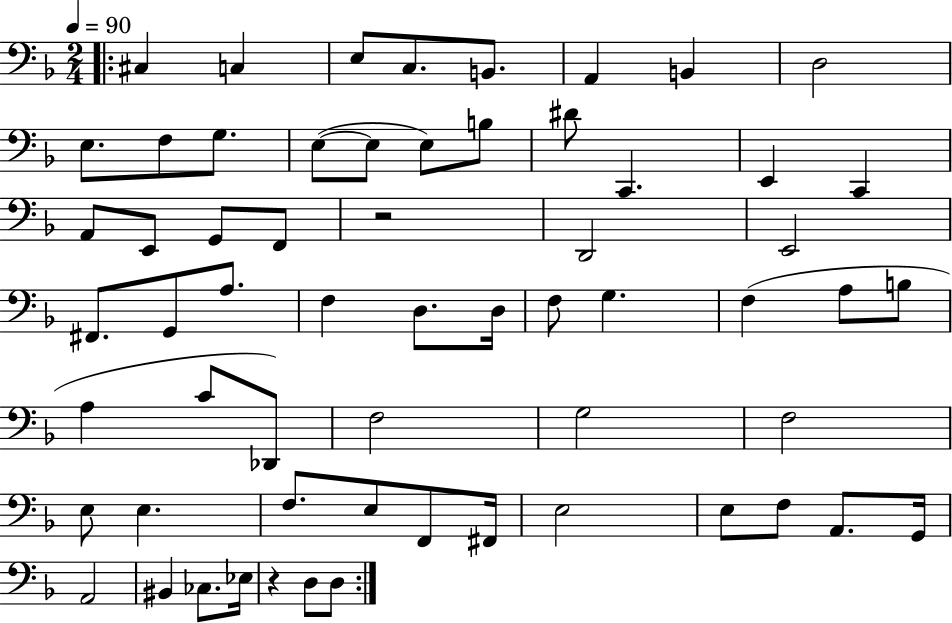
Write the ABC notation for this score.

X:1
T:
M:2/4
L:1/8
Q:1/4=90
K:F clef=bass
|: ^C,2 =C,2 | E, C,3/2 =B,,3/2 | A,,2 =B,,2 | D,4 |
E,3/2 F, G,3/2 | (E,- E, E,) =B, | ^D C,,3 | E,,2 C,,2 |
A,, E,, G,, F,, | z4 | D,,4 | E,,4 |
^F,,3/2 G,, A,3/2 | F,2 D,3/2 D,/2 | F, G,3 | (F,2 A, =B, |
A,2 C _D,,) | F,4 | G,4 | F,4 |
E, E,3 | F,3/2 E, F,, ^F,,/2 | E,4 | E, F, A,,3/2 G,,/2 |
A,,4 | ^B,,2 _C,3/2 _E,/2 | z2 D, D, :|